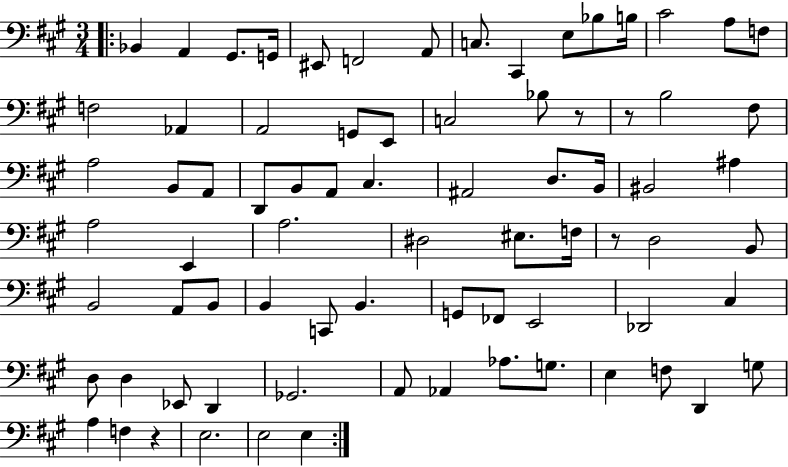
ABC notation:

X:1
T:
M:3/4
L:1/8
K:A clef=bass
|: _B,,2 A,,2 G,,3/2 =G,,/2 | ^E,, =F,,4 A,, | =C,3/2 ^C,,2 E, _B, =B,/2 | C4 A, =F, |
=F,4 _A,,2 | A,,4 =G,, E,, | =C,4 _B, z | z B,4 F, |
A,4 B,, A,, | D,, B,, A,, C,3 | ^A,,4 D,3/2 B,,/2 | ^B,,4 ^A,2 |
A,4 E,,2 | A,6 | ^D,4 ^E,3/2 =F,/2 | z D,4 B,, |
B,,4 A,, B,, | B,,2 =C,, B,,3 | =G,, _F,, E,,4 | _D,,4 C,2 |
D, D,2 _E,, D,,2 | _G,,6 | A,, _A,,2 _A,3/2 =G,3/2 | E,2 =F, D,,2 =G, |
A,2 =F,2 z2 | E,6 | E,4 E,2 :|